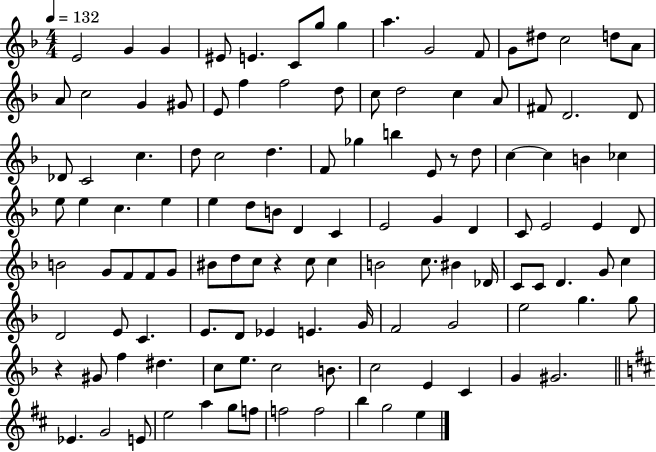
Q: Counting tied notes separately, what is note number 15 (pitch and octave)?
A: D5